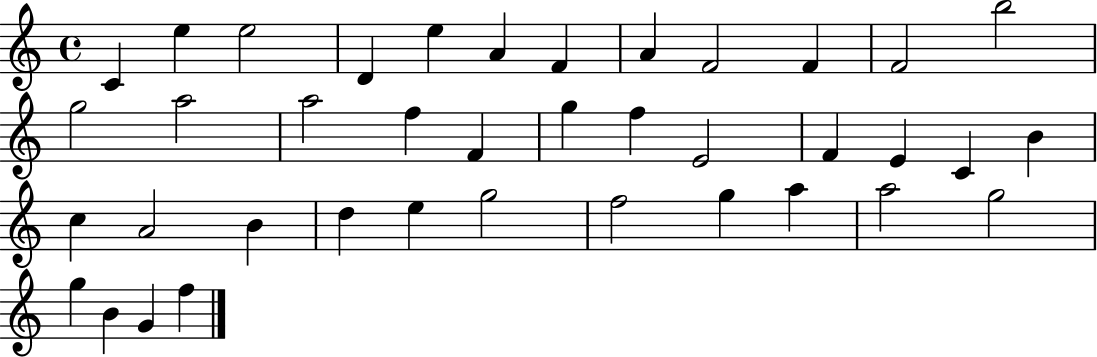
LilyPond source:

{
  \clef treble
  \time 4/4
  \defaultTimeSignature
  \key c \major
  c'4 e''4 e''2 | d'4 e''4 a'4 f'4 | a'4 f'2 f'4 | f'2 b''2 | \break g''2 a''2 | a''2 f''4 f'4 | g''4 f''4 e'2 | f'4 e'4 c'4 b'4 | \break c''4 a'2 b'4 | d''4 e''4 g''2 | f''2 g''4 a''4 | a''2 g''2 | \break g''4 b'4 g'4 f''4 | \bar "|."
}